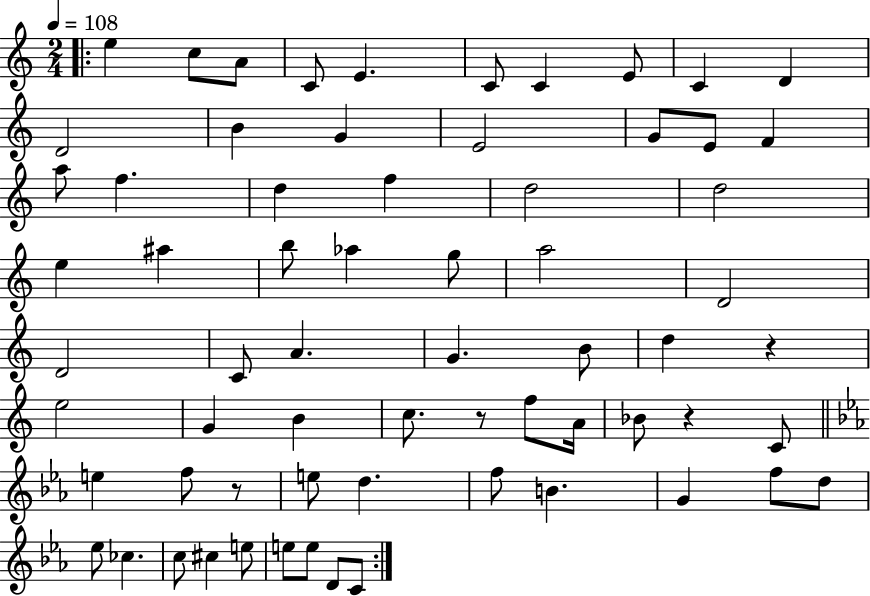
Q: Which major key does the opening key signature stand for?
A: C major